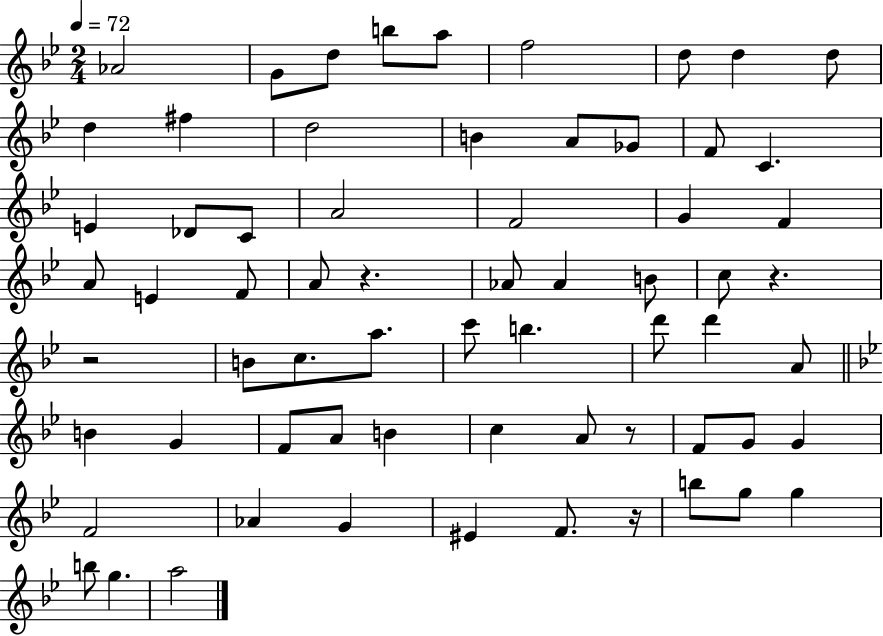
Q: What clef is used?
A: treble